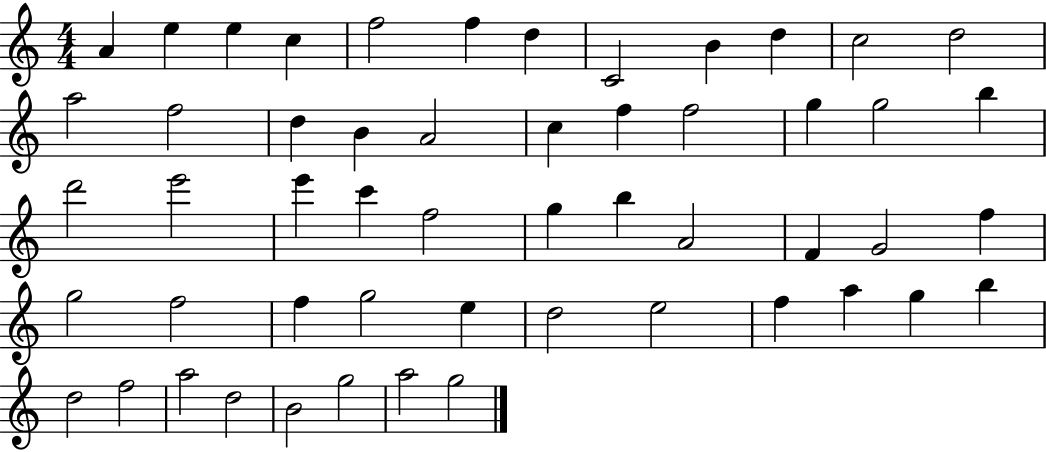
X:1
T:
M:4/4
L:1/8
K:C
A2 e2 e2 c2 | f4 f2 d2 | C4 B2 d2 | c4 d4 |
a4 f4 | d2 B2 A4 | c2 f2 f4 | g2 g4 b2 |
d'4 e'4 | e'2 c'2 f4 | g2 b2 A4 | F2 G4 f2 |
g4 f4 | f2 g4 e2 | d4 e4 | f2 a2 g2 b2 |
d4 f4 | a4 d4 | B4 g4 | a4 g4 |]